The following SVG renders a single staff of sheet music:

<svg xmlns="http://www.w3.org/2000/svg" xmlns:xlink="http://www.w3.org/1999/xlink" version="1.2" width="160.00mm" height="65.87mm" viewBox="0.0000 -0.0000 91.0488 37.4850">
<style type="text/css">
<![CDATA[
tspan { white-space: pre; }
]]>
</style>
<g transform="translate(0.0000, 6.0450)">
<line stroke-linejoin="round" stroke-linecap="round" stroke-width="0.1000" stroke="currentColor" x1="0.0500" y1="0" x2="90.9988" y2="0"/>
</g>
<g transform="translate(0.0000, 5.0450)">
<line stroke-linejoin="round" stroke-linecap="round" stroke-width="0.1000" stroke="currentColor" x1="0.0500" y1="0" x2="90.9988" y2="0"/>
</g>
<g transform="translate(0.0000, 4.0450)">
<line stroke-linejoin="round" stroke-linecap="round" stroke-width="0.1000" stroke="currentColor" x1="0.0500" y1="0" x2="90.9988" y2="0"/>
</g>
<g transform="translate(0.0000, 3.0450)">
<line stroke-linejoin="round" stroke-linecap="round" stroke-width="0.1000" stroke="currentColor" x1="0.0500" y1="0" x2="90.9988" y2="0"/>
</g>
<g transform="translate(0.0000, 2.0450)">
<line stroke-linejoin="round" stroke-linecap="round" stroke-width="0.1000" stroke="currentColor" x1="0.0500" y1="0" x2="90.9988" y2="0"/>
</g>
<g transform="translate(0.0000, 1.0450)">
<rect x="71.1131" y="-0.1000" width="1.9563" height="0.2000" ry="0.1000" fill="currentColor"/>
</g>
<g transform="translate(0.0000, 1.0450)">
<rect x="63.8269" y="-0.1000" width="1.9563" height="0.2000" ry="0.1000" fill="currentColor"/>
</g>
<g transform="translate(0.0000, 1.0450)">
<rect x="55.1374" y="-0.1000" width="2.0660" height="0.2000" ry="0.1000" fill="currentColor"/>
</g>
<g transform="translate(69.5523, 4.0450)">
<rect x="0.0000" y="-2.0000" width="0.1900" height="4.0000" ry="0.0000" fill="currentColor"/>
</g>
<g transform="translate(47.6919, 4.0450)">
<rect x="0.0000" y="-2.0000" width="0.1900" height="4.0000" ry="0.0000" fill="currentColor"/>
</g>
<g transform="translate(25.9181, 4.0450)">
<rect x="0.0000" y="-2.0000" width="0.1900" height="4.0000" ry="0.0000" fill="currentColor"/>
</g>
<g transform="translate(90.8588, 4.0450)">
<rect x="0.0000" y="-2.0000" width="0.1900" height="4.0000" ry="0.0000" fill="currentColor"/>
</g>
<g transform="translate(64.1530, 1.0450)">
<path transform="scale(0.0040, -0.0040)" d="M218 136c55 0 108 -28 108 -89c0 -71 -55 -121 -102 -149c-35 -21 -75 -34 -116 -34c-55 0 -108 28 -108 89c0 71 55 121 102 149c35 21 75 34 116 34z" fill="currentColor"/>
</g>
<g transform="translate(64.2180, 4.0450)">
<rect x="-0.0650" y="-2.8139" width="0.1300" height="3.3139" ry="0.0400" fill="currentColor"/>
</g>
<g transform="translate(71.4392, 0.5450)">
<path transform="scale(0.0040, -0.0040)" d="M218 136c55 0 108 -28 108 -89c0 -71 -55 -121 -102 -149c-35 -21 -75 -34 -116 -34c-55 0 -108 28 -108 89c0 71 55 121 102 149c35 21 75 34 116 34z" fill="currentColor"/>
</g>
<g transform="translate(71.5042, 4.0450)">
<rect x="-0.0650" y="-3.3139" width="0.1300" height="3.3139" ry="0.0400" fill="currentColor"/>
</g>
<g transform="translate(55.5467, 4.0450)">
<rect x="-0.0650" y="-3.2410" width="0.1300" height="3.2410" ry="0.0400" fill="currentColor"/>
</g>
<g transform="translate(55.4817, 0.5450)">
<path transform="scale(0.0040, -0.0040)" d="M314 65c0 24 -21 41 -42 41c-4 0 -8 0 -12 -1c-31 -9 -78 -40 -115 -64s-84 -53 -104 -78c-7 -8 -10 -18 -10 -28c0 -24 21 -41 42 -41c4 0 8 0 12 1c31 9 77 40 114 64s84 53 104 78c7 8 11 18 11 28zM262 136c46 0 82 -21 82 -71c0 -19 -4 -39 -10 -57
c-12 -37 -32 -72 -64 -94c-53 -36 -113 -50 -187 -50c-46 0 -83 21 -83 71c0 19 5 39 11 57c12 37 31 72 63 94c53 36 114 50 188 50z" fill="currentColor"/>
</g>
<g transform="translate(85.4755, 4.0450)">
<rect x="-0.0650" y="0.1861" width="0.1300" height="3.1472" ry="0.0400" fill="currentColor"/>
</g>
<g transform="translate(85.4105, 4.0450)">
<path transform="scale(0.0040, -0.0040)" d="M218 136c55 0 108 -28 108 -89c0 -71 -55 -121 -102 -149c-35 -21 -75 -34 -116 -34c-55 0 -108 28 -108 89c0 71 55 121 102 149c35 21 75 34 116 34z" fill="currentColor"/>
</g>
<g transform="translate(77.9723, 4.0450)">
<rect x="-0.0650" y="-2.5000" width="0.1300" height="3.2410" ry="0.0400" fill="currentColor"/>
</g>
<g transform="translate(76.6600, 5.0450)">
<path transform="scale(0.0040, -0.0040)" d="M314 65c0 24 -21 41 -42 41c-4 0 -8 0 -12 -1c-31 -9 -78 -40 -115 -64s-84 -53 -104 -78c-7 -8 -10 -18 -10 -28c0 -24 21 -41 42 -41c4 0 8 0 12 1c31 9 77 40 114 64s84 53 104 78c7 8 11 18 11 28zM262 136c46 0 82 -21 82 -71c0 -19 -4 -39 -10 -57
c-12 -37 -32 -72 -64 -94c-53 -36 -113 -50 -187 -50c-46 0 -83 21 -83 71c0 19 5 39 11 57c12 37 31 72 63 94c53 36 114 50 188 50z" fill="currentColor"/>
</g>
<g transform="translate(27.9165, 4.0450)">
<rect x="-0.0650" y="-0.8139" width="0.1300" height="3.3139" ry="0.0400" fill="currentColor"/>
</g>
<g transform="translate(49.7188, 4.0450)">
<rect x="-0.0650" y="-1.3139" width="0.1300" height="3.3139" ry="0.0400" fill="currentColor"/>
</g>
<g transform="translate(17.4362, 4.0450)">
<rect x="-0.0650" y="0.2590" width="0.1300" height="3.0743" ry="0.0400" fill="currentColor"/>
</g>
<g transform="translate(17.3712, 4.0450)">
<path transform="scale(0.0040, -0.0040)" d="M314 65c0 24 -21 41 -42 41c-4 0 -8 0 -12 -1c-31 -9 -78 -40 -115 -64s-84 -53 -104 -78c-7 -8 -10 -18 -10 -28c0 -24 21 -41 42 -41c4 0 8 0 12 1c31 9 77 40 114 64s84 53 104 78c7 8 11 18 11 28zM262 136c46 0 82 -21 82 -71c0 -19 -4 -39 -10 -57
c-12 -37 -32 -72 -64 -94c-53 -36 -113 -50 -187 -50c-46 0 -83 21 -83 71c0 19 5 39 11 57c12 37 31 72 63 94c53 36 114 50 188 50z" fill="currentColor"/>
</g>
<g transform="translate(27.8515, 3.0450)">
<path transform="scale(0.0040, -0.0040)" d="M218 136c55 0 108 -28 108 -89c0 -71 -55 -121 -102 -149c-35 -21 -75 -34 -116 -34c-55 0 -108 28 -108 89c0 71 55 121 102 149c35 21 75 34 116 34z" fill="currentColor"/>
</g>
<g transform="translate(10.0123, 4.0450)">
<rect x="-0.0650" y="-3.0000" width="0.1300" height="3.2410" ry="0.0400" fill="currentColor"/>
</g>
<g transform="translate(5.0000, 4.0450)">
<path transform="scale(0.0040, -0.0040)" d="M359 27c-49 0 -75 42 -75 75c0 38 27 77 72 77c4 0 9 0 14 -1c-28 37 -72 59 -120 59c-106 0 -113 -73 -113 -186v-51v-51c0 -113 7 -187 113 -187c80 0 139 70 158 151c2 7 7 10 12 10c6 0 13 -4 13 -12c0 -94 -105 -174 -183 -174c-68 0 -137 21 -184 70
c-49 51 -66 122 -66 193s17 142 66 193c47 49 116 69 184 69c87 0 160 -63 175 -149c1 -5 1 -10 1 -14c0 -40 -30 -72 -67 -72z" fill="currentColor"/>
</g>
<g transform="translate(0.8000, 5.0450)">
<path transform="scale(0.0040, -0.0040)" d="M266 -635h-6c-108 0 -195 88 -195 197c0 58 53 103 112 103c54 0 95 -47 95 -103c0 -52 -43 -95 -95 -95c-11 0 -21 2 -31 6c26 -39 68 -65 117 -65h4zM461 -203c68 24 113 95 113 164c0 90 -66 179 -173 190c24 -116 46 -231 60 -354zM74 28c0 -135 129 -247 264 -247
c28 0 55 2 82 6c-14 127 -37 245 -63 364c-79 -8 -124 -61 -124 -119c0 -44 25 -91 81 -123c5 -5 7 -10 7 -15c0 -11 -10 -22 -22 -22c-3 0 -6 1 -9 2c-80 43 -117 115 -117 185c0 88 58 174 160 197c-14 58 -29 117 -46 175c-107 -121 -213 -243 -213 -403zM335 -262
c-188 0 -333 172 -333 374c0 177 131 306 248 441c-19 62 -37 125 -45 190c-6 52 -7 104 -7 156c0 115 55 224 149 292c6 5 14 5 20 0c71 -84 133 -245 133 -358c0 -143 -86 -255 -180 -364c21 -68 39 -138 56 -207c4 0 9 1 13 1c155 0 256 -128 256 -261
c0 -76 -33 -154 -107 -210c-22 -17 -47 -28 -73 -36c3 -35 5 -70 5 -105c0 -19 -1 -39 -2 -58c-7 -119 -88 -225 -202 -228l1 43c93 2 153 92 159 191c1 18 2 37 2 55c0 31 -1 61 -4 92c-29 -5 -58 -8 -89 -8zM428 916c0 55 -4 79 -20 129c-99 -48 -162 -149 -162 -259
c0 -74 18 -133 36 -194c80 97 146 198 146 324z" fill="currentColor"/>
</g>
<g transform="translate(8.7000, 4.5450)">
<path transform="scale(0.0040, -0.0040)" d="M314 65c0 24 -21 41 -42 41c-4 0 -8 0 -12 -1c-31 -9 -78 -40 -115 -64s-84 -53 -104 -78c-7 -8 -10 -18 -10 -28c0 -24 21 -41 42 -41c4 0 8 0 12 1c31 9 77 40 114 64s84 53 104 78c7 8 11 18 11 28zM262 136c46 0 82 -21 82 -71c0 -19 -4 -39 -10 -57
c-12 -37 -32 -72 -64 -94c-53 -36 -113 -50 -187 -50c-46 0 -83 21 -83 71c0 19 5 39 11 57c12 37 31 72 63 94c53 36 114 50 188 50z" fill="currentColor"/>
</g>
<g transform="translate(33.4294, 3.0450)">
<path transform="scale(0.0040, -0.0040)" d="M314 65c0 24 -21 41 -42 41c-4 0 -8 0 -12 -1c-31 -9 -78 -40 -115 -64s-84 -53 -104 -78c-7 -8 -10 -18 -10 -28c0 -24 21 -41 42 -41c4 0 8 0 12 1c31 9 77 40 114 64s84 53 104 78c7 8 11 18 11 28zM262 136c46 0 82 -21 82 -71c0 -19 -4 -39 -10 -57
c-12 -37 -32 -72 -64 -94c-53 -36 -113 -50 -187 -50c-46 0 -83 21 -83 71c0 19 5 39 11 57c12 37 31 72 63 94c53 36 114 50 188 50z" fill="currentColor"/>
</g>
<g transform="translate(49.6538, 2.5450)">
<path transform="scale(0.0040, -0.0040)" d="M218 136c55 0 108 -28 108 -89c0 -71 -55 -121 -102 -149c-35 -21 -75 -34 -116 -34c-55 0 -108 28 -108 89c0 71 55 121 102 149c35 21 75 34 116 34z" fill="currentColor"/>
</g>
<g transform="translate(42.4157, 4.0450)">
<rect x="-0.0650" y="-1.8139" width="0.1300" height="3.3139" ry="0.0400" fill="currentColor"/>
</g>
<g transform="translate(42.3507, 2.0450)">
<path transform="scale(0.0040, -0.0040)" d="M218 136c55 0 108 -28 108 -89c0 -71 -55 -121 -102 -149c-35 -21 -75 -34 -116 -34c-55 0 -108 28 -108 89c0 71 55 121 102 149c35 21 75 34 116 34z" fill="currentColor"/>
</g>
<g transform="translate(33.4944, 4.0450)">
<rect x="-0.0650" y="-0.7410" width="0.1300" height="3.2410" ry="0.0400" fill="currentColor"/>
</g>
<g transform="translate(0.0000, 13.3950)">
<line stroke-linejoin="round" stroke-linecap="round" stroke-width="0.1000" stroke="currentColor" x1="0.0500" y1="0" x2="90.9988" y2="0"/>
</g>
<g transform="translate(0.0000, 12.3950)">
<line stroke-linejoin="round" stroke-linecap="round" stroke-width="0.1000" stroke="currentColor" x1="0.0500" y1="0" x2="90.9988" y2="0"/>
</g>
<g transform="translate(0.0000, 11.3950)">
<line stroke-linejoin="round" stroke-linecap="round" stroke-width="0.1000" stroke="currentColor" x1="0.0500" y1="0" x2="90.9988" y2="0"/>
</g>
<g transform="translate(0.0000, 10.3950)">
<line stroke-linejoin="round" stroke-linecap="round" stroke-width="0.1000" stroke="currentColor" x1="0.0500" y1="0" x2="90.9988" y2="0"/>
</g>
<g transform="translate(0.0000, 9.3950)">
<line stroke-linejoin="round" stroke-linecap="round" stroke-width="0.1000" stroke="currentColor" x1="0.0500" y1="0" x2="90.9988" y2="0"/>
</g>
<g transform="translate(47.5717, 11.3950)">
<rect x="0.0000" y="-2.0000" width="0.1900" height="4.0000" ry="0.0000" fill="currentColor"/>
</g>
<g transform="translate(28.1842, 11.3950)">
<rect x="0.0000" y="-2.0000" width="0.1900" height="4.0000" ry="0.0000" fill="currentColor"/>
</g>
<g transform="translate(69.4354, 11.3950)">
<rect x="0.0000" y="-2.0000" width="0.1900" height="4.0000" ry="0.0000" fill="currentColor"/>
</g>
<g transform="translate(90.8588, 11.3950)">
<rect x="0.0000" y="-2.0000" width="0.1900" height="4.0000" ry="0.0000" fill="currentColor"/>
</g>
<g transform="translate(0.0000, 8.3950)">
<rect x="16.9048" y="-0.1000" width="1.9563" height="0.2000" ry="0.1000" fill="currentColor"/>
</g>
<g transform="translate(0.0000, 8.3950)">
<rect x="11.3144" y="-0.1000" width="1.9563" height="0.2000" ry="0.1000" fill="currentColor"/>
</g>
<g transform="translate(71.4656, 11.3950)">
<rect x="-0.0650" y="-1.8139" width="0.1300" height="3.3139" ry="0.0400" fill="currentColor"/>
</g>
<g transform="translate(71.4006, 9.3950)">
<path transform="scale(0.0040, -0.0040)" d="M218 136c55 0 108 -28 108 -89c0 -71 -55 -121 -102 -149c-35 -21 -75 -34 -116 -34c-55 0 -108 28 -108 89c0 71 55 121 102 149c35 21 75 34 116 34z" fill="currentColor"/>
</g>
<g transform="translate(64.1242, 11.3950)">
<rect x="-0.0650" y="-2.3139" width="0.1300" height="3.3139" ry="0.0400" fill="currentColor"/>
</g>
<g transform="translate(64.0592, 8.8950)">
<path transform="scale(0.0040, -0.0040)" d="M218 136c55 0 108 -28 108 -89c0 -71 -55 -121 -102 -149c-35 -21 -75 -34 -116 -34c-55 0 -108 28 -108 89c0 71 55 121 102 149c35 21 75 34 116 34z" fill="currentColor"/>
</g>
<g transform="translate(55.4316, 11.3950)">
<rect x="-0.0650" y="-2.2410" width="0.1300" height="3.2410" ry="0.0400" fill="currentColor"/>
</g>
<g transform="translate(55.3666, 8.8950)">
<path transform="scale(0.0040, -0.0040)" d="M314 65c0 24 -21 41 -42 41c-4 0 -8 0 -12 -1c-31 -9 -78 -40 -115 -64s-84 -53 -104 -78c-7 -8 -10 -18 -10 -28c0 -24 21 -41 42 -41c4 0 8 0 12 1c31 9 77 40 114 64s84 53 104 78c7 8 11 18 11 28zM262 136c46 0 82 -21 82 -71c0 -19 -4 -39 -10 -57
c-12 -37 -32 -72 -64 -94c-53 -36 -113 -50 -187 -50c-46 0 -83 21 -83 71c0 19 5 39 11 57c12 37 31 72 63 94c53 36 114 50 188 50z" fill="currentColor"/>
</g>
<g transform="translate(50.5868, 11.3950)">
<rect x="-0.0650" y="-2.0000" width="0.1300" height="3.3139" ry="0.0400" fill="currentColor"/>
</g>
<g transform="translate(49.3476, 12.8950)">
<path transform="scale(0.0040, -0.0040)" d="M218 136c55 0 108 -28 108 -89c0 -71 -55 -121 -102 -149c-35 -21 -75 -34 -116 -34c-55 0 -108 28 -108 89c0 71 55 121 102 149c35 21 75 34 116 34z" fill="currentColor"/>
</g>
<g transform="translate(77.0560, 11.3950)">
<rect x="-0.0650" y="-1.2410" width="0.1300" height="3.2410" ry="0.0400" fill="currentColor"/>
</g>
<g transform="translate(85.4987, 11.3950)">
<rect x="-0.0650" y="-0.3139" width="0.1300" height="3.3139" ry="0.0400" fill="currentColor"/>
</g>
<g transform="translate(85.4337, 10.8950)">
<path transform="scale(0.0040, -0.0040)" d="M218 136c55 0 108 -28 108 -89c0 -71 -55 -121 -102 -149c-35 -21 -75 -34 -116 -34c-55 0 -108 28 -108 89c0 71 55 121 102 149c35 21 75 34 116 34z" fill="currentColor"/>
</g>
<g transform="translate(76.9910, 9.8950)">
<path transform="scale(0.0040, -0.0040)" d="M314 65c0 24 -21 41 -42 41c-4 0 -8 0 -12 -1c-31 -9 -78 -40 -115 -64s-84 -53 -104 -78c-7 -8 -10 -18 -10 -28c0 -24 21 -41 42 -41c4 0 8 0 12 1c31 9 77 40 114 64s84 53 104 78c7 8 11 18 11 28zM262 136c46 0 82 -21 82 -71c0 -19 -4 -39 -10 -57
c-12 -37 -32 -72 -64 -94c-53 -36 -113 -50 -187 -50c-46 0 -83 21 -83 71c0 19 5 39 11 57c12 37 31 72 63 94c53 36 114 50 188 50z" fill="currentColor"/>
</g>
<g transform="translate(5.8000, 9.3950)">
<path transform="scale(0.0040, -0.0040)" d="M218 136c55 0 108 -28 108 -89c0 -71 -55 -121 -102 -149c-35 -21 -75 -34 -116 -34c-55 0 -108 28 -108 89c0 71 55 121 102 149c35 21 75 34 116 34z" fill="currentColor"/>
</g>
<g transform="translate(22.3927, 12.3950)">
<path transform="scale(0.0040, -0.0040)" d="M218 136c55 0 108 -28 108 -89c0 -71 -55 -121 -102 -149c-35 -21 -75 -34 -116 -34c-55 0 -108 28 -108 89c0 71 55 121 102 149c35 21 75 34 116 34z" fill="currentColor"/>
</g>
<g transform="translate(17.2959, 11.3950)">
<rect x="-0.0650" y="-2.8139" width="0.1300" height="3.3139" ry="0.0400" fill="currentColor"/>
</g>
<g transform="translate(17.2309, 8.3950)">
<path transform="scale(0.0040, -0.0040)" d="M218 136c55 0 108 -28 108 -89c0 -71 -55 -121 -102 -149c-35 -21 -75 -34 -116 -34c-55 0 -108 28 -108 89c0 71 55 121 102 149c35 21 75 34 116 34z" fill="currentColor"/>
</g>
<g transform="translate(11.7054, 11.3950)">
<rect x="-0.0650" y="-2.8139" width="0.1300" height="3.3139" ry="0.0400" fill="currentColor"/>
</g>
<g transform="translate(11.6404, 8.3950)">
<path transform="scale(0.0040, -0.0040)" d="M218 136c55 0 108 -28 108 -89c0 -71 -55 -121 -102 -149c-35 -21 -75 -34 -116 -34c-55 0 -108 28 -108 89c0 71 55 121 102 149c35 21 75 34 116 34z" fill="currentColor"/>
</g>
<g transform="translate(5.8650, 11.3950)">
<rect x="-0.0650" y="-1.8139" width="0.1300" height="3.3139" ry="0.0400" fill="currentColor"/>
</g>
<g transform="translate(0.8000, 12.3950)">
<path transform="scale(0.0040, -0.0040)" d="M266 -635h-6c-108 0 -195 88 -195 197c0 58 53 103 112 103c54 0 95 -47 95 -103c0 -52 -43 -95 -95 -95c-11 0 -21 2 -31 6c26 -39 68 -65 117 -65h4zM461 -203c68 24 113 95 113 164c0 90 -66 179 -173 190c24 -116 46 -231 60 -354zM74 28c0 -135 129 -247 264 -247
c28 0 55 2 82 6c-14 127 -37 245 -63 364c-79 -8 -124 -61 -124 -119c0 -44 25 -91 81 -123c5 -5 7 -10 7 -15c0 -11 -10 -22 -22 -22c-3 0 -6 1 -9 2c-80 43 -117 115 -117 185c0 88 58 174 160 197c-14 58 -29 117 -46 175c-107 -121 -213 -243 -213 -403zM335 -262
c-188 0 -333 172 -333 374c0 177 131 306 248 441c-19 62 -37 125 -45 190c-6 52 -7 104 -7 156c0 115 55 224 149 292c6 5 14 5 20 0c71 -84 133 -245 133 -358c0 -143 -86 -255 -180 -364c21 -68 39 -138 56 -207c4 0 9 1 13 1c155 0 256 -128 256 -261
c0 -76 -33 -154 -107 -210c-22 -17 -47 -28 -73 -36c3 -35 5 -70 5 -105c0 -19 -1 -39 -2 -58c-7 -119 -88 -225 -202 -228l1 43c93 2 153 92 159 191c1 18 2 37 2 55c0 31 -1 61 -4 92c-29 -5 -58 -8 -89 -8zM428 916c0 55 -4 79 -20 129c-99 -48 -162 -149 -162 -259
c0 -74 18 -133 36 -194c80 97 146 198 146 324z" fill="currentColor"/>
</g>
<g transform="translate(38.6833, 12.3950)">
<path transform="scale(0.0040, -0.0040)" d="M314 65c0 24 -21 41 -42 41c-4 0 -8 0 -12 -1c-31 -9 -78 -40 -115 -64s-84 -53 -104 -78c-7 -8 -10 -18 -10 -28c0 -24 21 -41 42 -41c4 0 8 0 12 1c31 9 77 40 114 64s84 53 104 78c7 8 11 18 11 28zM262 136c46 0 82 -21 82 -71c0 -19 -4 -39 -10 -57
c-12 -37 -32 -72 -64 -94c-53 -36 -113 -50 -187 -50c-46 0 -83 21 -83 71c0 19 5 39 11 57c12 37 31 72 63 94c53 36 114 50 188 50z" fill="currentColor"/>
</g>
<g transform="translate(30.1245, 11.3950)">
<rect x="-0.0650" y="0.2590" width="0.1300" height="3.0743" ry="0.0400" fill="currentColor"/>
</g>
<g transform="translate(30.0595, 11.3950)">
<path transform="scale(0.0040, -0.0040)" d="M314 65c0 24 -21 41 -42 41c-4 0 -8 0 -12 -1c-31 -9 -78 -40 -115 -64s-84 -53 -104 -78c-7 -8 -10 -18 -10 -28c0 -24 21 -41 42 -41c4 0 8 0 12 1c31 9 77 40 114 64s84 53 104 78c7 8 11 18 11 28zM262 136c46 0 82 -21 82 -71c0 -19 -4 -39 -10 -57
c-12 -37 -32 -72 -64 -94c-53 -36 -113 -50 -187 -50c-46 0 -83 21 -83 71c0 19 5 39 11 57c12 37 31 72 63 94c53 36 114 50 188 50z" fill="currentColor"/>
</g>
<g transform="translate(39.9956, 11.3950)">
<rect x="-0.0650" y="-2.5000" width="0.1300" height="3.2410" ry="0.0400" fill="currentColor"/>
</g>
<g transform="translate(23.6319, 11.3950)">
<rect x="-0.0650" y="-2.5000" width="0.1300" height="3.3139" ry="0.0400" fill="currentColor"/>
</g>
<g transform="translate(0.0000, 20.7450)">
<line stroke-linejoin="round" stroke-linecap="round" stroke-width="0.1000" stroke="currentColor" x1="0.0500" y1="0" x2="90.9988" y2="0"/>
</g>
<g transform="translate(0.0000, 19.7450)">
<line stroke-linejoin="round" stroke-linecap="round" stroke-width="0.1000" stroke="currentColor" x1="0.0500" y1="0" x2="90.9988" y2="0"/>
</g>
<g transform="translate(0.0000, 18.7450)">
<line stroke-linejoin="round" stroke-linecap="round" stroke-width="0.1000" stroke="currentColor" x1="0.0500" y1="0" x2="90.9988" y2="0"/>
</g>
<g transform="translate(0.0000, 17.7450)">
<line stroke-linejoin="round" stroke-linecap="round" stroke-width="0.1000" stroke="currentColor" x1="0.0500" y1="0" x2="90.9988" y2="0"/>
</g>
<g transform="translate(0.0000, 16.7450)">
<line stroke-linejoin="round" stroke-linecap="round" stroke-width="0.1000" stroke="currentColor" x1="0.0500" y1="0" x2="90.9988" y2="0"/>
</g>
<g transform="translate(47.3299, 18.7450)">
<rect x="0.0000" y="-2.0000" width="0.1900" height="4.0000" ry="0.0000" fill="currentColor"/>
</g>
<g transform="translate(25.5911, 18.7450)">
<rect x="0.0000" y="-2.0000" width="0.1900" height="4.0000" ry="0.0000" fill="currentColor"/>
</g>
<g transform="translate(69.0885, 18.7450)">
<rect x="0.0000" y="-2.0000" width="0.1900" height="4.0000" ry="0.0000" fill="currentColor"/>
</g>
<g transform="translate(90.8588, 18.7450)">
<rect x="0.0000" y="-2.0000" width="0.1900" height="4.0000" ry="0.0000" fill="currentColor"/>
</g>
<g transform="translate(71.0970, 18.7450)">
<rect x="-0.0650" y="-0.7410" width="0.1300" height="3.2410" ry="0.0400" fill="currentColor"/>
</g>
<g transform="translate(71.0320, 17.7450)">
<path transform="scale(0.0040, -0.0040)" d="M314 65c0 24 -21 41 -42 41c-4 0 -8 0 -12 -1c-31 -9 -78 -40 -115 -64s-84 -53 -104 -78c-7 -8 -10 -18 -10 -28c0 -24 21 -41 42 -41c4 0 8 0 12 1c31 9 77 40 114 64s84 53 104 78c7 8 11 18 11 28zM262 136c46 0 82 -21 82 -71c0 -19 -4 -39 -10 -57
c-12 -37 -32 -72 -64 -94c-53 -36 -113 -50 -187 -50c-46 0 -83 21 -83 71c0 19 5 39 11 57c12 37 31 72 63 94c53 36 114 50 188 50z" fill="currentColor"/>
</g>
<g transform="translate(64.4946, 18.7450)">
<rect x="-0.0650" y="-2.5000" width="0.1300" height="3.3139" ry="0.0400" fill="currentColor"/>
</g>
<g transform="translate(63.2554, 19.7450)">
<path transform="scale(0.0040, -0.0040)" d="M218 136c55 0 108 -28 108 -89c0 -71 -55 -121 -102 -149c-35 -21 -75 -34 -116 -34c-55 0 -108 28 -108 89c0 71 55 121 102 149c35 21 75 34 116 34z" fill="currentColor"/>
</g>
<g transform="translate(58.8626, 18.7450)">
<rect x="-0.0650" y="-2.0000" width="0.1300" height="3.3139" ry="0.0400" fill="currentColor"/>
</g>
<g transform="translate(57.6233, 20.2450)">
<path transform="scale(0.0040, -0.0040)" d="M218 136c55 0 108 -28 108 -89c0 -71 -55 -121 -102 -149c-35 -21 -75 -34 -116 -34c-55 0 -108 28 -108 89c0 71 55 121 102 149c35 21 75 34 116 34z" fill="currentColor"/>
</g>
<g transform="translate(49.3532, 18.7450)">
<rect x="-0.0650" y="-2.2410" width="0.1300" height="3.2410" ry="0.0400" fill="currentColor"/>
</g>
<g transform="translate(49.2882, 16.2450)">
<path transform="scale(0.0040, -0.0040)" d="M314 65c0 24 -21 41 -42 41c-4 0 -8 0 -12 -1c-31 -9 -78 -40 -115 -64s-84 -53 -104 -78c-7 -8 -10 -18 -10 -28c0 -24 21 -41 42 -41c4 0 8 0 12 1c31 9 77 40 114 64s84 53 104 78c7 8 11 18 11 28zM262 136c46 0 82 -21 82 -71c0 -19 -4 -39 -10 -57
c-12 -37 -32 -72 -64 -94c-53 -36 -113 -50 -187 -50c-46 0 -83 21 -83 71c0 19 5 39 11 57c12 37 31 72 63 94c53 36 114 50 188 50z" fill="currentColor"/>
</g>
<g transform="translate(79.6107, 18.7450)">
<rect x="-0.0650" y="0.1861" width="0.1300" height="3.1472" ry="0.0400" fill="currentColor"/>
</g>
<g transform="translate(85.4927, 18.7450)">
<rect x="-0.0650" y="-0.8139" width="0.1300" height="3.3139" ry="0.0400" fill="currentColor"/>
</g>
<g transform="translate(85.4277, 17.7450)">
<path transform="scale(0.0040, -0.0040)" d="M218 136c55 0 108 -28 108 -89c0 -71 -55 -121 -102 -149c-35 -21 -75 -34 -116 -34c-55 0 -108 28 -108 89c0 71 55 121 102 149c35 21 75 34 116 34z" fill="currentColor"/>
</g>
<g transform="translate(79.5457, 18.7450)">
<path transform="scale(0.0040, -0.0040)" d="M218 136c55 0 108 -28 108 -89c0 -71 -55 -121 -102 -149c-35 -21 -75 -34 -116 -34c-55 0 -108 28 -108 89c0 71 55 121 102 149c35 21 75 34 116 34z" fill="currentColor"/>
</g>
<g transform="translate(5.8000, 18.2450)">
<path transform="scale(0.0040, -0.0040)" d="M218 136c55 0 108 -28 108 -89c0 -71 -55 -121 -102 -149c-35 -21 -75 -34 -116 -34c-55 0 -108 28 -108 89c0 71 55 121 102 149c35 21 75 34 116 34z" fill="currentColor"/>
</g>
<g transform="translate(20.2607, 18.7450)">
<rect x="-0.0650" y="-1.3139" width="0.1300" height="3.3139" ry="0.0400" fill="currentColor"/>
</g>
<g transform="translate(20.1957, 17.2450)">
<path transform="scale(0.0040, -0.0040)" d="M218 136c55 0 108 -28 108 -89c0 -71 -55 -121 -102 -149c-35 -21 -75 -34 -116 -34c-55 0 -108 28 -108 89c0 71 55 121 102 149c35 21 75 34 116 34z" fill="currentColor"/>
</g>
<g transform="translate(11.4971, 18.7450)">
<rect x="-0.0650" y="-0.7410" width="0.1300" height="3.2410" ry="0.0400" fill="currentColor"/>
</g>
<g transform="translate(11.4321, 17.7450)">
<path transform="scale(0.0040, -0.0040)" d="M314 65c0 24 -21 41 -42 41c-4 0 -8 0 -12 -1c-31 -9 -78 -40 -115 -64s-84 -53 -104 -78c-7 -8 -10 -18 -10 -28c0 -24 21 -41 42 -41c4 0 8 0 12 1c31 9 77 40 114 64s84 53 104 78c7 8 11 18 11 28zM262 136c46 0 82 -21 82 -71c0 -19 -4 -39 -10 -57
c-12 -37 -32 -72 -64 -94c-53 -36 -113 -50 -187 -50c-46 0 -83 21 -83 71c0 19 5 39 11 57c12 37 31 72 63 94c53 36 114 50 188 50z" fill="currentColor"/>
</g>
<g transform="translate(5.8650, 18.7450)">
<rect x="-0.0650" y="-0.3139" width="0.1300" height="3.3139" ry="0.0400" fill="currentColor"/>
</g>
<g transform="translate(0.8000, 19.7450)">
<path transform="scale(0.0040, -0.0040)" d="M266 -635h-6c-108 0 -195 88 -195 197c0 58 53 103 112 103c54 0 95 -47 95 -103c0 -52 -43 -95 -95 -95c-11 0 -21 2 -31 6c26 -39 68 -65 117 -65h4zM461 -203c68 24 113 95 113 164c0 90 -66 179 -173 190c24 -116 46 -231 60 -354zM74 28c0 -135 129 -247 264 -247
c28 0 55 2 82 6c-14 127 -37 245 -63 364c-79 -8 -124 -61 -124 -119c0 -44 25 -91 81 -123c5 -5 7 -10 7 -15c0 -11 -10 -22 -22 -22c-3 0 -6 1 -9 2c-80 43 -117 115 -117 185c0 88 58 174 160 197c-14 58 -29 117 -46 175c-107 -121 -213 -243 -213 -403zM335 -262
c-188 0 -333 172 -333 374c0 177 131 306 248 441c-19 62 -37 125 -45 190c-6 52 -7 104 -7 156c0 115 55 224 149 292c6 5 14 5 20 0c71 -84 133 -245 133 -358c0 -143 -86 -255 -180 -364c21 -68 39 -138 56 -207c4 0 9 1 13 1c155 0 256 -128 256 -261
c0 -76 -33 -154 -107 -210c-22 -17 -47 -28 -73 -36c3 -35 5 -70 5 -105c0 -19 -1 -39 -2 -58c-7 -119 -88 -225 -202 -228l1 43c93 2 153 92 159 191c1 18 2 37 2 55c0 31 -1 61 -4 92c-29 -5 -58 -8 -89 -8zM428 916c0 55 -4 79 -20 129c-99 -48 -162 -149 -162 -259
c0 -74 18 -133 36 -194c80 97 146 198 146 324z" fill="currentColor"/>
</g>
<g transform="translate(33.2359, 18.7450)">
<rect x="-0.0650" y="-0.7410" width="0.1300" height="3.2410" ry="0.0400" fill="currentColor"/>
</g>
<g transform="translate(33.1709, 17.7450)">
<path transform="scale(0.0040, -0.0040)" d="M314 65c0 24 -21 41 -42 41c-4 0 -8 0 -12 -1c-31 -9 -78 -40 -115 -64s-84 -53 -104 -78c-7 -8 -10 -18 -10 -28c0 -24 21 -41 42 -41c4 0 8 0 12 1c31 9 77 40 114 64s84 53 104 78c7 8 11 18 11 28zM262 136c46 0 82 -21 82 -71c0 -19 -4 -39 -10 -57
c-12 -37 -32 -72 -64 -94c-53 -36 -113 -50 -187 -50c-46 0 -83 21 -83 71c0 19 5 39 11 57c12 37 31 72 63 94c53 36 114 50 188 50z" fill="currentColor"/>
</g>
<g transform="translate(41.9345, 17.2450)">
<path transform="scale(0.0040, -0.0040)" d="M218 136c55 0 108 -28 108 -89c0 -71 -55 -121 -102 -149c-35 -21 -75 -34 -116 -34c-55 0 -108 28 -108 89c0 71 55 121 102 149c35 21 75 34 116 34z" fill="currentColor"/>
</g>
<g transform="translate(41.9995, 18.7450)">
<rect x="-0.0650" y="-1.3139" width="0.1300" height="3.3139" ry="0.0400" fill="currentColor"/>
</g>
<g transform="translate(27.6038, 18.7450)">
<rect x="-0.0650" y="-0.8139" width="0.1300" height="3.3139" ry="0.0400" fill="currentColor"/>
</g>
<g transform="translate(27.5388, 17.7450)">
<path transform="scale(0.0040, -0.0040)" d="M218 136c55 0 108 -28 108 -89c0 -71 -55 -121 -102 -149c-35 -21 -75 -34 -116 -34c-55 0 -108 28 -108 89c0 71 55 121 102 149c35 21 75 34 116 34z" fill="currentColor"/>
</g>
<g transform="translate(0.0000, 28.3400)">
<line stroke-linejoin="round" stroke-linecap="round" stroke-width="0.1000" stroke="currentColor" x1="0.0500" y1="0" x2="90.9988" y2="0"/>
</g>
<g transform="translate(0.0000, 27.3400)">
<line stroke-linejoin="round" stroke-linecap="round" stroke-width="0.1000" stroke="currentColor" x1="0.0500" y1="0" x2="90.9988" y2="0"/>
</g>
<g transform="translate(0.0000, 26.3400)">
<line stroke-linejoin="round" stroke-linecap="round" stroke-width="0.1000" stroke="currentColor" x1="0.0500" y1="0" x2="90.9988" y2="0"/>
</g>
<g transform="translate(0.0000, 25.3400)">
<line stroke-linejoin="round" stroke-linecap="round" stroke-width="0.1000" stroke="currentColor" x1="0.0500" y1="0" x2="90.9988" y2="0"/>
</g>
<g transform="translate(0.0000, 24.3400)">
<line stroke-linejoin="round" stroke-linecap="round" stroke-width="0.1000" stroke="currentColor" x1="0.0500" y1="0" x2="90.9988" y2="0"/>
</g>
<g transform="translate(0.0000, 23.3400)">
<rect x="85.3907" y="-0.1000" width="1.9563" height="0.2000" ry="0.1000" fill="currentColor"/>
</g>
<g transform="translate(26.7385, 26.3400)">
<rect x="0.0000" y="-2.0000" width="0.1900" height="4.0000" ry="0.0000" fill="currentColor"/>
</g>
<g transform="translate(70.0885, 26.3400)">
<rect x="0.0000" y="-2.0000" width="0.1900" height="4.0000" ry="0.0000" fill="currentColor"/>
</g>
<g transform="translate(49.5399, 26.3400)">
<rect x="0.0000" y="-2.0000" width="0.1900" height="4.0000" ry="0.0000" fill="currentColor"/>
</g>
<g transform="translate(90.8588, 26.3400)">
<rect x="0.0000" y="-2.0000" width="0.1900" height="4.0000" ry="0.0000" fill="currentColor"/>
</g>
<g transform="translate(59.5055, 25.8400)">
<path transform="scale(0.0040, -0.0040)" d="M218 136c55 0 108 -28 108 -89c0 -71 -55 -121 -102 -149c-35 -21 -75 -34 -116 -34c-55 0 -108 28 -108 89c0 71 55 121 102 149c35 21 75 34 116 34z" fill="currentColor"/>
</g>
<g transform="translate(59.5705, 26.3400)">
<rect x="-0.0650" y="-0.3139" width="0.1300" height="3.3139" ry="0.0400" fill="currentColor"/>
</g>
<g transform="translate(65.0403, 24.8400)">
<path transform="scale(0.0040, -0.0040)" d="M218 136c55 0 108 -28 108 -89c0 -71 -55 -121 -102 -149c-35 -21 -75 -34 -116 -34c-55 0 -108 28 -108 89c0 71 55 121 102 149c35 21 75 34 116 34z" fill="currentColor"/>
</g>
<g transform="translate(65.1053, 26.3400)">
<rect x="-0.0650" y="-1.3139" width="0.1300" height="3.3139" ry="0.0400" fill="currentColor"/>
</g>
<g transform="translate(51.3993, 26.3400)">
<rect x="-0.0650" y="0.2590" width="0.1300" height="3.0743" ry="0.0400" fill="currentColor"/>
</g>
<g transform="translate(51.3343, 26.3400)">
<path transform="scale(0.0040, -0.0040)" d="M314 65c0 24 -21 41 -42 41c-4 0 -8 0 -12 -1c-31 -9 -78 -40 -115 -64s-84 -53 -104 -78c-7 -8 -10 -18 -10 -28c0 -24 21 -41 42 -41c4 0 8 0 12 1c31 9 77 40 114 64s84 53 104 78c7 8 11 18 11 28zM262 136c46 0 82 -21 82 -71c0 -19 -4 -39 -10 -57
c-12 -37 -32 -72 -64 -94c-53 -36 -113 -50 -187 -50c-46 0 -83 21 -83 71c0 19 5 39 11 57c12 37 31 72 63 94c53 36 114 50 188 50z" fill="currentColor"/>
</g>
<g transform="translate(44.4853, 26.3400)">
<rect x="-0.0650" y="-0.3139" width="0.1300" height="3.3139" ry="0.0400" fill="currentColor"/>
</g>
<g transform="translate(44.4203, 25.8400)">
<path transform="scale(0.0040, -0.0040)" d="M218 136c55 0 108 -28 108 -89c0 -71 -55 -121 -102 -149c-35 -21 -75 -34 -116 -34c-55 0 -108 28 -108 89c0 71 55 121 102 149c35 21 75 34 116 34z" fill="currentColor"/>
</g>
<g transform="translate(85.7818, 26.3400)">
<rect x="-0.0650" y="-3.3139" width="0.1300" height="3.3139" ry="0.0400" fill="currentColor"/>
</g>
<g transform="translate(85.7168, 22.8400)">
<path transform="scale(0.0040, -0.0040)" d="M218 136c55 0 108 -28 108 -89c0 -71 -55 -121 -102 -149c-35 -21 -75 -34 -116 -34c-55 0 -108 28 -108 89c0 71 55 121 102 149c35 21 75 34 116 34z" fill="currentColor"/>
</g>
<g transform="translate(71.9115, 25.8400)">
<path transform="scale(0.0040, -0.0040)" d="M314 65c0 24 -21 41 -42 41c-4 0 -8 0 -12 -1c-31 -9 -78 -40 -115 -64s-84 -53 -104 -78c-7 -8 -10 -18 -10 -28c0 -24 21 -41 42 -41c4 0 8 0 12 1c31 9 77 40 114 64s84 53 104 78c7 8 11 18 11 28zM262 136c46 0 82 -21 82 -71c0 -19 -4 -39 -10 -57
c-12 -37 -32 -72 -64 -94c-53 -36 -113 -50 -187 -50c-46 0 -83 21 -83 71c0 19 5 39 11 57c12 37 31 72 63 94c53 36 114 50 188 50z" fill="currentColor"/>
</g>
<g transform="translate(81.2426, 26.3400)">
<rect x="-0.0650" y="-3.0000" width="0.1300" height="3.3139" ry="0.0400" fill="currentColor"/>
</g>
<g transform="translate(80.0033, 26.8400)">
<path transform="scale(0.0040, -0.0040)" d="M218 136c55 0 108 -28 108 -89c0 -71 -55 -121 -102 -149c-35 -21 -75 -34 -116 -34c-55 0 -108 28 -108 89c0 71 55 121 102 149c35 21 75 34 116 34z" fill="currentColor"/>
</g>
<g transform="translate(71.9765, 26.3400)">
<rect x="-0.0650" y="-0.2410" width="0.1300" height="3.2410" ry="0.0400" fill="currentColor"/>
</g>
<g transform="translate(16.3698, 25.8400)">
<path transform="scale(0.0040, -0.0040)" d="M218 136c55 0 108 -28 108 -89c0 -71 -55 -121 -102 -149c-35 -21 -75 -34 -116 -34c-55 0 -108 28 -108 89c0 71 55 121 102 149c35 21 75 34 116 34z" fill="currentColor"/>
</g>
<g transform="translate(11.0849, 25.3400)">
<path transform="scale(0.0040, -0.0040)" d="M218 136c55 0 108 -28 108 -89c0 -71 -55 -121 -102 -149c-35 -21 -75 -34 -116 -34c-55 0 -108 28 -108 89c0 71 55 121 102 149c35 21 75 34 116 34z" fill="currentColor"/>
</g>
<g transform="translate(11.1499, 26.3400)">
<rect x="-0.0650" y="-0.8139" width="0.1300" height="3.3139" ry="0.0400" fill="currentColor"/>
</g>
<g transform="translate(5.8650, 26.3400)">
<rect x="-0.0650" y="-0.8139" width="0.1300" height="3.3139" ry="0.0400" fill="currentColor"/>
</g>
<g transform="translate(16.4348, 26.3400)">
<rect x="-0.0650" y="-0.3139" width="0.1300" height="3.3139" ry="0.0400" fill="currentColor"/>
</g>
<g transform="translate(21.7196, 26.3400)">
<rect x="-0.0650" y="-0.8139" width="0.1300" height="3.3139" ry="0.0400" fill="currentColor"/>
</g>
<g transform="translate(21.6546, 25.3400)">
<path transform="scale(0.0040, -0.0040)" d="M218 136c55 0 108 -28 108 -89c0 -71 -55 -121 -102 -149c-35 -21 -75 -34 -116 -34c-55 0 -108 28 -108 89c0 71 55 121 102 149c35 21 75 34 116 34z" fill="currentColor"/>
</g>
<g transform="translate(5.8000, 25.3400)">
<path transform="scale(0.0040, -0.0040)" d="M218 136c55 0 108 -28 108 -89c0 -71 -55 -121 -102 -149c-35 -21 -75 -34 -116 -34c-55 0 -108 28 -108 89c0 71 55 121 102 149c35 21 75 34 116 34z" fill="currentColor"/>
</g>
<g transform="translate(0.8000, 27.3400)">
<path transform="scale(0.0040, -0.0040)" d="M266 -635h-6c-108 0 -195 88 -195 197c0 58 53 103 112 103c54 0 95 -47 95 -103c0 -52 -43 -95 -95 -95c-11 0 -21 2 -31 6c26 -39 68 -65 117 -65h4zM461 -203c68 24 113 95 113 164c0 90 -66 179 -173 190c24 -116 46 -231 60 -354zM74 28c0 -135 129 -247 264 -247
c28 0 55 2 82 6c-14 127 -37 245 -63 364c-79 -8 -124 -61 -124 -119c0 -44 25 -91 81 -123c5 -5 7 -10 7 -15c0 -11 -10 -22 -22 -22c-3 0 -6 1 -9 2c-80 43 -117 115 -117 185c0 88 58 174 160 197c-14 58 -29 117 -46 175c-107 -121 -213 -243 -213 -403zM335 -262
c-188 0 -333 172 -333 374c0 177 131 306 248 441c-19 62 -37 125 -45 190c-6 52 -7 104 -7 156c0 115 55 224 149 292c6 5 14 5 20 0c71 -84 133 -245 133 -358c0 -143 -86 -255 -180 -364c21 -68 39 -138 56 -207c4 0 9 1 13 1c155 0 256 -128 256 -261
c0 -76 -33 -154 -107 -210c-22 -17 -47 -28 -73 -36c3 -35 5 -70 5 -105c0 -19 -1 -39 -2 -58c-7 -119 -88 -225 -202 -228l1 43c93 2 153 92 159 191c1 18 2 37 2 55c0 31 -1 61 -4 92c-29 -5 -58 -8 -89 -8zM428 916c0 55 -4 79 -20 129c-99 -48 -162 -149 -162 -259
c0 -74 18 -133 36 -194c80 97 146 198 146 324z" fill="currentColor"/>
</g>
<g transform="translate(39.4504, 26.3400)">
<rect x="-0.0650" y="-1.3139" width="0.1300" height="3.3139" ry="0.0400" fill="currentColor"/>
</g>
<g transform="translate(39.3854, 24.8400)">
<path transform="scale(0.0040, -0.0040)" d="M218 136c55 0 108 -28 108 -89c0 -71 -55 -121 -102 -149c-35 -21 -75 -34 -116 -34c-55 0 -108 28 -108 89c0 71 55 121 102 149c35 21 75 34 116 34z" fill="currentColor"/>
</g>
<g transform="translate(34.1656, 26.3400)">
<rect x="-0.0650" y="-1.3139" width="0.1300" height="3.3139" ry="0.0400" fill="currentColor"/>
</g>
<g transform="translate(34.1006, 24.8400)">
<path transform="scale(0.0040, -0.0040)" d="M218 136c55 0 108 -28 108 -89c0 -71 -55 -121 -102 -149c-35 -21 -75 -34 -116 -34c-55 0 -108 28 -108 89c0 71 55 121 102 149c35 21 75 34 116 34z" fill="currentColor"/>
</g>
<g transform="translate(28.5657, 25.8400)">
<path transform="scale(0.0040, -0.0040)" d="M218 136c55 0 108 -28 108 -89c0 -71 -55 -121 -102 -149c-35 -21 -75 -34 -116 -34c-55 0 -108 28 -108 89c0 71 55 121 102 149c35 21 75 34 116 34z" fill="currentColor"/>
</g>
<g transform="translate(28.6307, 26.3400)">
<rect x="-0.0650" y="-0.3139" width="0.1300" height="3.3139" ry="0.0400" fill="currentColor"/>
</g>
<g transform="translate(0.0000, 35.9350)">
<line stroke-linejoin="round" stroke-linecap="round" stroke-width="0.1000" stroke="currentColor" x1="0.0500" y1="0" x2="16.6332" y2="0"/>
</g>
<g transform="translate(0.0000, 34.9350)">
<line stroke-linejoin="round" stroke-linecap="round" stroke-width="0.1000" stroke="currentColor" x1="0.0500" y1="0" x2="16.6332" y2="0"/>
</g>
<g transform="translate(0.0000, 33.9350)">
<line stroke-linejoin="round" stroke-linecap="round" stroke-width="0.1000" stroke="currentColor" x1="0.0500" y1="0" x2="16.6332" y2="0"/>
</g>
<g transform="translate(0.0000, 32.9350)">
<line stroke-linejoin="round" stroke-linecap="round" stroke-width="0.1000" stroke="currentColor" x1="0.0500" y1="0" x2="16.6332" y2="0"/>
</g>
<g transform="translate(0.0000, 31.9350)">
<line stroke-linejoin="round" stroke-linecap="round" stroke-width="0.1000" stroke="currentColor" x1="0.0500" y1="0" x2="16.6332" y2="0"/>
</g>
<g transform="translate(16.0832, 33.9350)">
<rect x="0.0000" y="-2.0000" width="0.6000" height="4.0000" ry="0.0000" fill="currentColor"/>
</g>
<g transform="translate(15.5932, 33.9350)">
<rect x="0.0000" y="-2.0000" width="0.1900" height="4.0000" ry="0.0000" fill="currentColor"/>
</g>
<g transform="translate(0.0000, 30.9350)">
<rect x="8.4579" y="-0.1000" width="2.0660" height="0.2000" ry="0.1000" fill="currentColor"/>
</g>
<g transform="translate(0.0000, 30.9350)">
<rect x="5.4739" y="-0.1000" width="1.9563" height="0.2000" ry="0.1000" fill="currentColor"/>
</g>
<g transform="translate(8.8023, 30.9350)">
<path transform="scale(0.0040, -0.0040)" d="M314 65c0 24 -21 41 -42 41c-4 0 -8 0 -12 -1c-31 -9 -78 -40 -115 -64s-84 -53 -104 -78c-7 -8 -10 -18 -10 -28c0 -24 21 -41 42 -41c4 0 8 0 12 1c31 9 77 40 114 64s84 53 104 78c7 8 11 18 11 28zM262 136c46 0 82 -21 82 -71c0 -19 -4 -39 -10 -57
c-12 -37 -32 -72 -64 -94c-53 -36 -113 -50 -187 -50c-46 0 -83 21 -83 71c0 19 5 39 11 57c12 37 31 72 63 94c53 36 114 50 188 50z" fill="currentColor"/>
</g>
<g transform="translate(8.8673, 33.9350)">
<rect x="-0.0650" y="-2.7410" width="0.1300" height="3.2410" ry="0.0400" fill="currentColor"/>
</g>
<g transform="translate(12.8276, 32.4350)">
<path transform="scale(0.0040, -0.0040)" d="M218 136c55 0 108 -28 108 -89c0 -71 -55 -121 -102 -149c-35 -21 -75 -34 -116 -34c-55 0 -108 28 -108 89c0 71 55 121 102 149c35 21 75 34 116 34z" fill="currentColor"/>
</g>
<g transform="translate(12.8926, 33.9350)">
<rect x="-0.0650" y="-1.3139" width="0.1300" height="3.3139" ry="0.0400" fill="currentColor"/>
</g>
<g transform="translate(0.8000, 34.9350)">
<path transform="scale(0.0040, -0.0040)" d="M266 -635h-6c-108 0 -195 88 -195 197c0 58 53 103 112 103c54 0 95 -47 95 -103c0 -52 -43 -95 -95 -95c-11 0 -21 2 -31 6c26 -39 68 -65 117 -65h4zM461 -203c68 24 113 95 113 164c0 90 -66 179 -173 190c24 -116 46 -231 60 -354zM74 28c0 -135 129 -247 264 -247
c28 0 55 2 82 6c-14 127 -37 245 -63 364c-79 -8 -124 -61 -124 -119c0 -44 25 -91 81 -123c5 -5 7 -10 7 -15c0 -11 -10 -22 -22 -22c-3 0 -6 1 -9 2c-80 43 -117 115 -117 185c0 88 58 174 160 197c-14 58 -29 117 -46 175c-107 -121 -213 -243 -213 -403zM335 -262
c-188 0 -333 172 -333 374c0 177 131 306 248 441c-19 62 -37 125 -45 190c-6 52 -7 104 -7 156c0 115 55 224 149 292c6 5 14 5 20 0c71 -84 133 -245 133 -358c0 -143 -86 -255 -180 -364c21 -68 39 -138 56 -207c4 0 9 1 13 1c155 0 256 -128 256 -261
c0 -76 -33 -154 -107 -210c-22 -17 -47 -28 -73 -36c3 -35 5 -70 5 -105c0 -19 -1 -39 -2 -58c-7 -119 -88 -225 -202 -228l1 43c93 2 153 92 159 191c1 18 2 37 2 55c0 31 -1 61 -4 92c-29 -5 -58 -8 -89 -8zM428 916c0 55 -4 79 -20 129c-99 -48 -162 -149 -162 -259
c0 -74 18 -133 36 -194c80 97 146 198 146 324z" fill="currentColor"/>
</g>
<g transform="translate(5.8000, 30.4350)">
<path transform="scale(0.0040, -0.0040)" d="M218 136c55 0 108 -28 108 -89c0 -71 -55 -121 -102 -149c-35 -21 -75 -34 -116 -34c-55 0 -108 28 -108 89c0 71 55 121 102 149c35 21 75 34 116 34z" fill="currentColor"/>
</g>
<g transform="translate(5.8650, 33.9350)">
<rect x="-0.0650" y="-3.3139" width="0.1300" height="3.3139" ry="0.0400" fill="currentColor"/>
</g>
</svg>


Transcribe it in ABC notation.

X:1
T:
M:C
L:1/8
K:C
A4 B4 | d2 d4 f2 | e2 b4 a2 | b2 G4 B2 |
f2 a2 a2 G2 | B4 G4 | F2 g4 g2 | f2 e4 c2 |
c2 d4 e2 | d2 d4 e2 | g4 F2 G2 | d4 B2 d2 |
d2 d2 c2 d2 | c2 e2 e2 c2 | B4 c2 e2 | c4 A2 b2 |
b2 a4 e2 |]